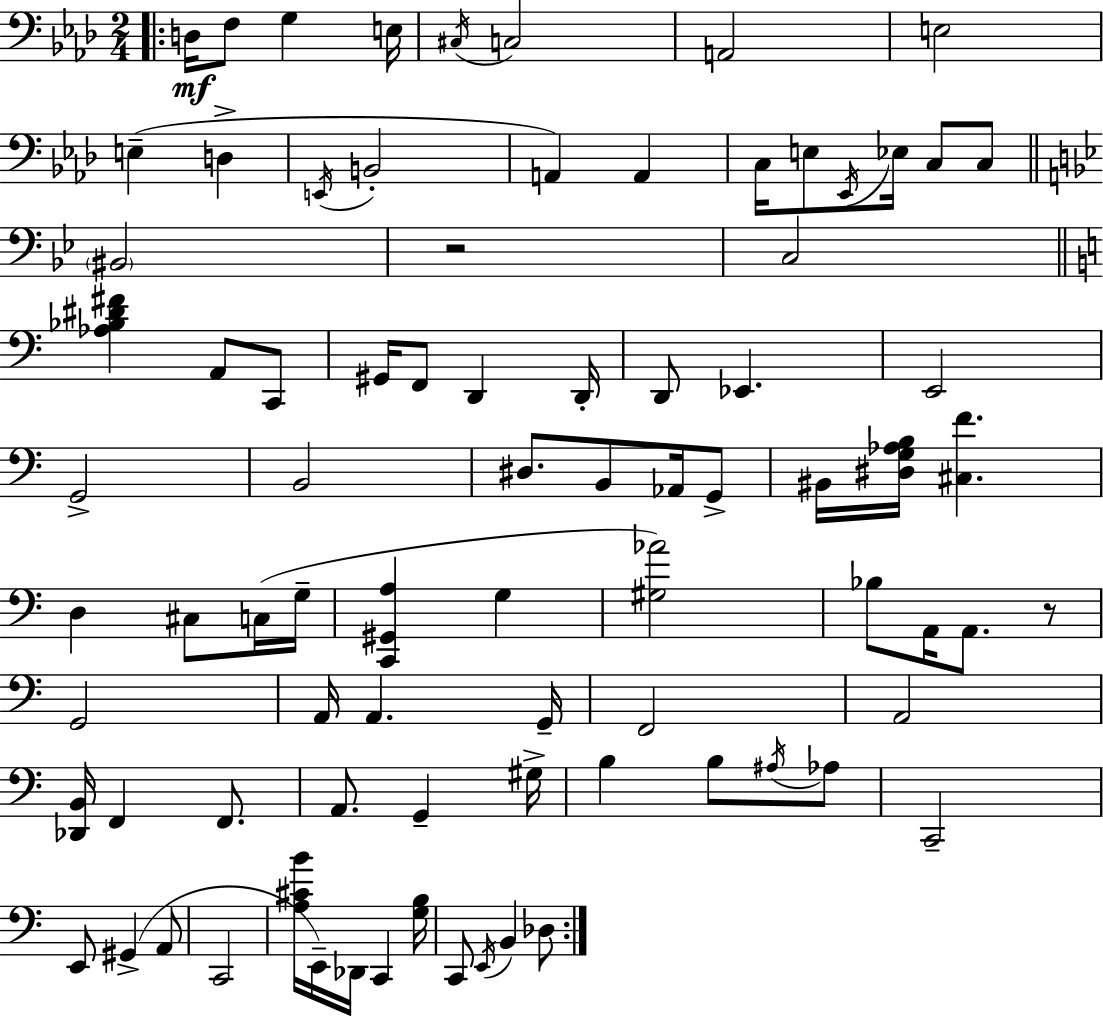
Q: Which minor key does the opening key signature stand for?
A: F minor